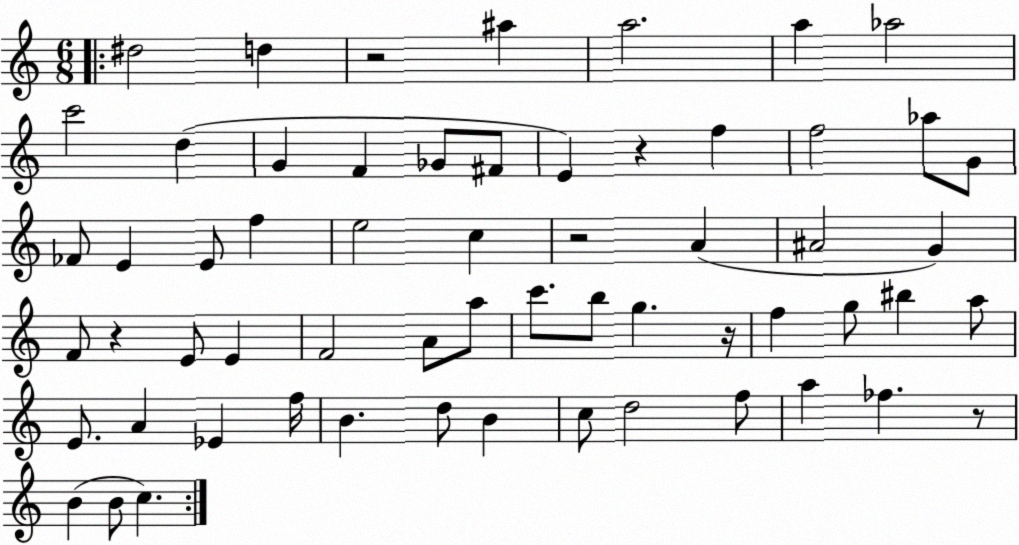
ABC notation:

X:1
T:
M:6/8
L:1/8
K:C
|: ^d4 =d2 | z4 ^a2 | a6 | a2 _a4 |
c'4 (d2 | G2 F2 _G ^F | E2) z2 f2 | f4 _a G |
_F E2 E =f2 | e4 c2 | z4 (A2 | ^A4 G2) |
F z2 E E2 | F4 A a | c'3/2 b g3 z/2 | f2 g ^b2 a |
E3/2 A2 _E2 f/2 | B3 d B2 | c d4 f | a2 _f3 z |
(B2 B c3) :|